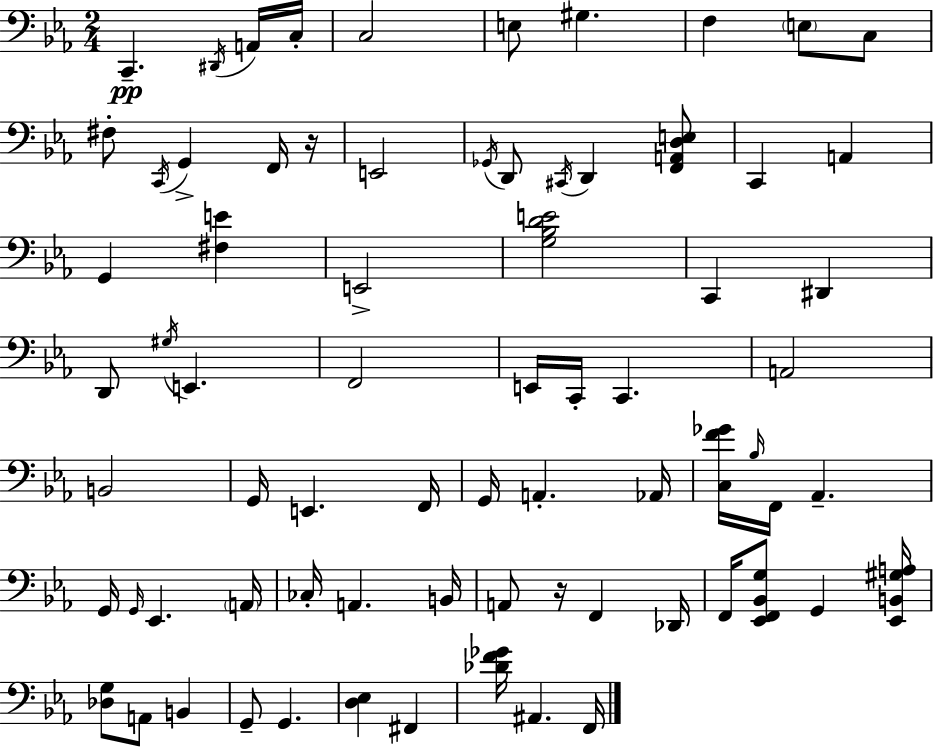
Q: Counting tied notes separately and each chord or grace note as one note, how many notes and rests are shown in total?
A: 73